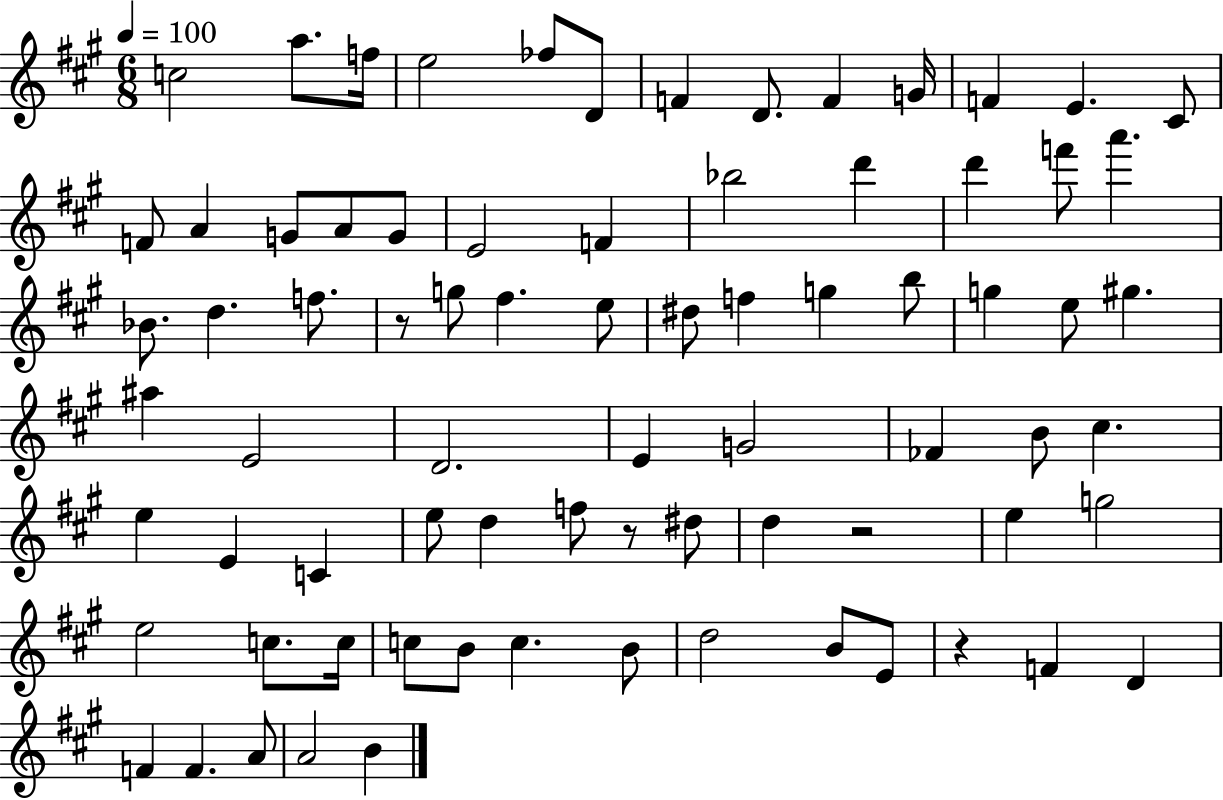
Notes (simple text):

C5/h A5/e. F5/s E5/h Fb5/e D4/e F4/q D4/e. F4/q G4/s F4/q E4/q. C#4/e F4/e A4/q G4/e A4/e G4/e E4/h F4/q Bb5/h D6/q D6/q F6/e A6/q. Bb4/e. D5/q. F5/e. R/e G5/e F#5/q. E5/e D#5/e F5/q G5/q B5/e G5/q E5/e G#5/q. A#5/q E4/h D4/h. E4/q G4/h Fb4/q B4/e C#5/q. E5/q E4/q C4/q E5/e D5/q F5/e R/e D#5/e D5/q R/h E5/q G5/h E5/h C5/e. C5/s C5/e B4/e C5/q. B4/e D5/h B4/e E4/e R/q F4/q D4/q F4/q F4/q. A4/e A4/h B4/q